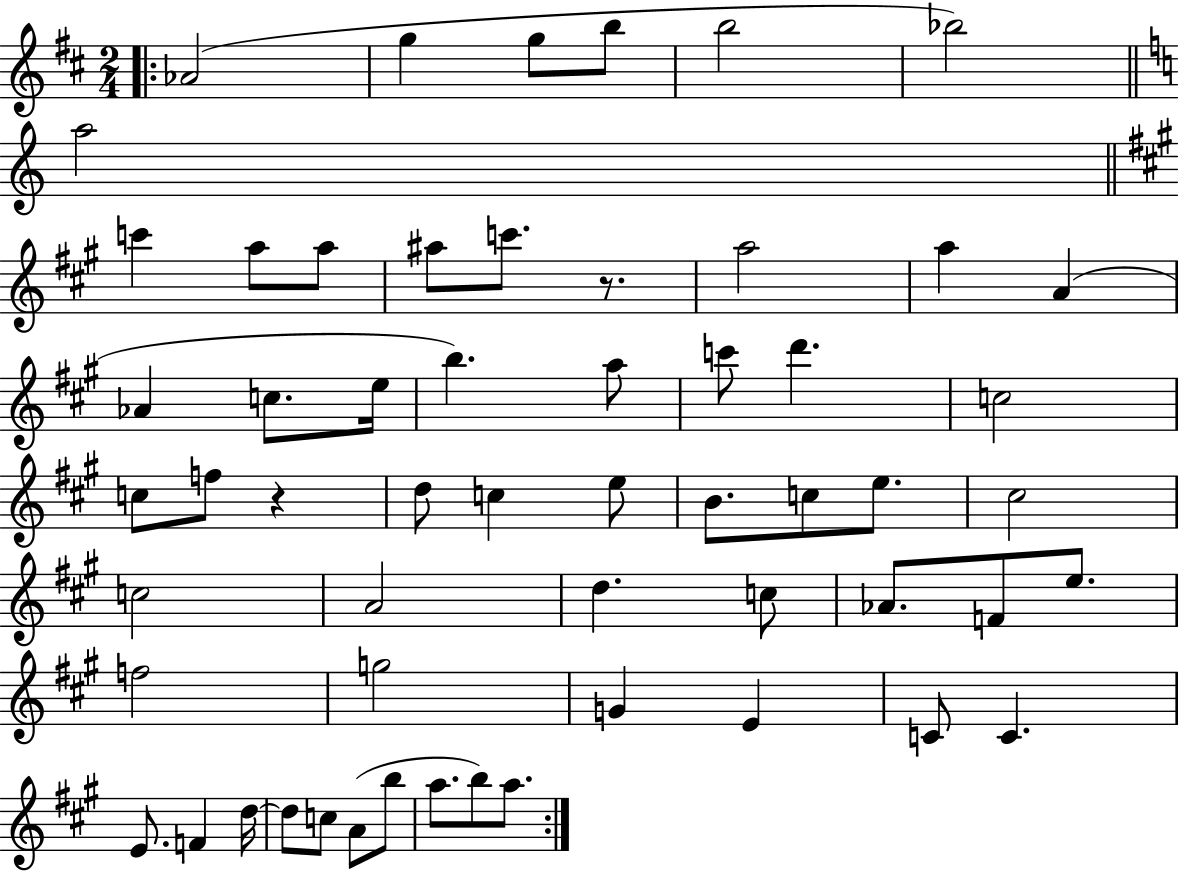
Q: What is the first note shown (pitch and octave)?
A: Ab4